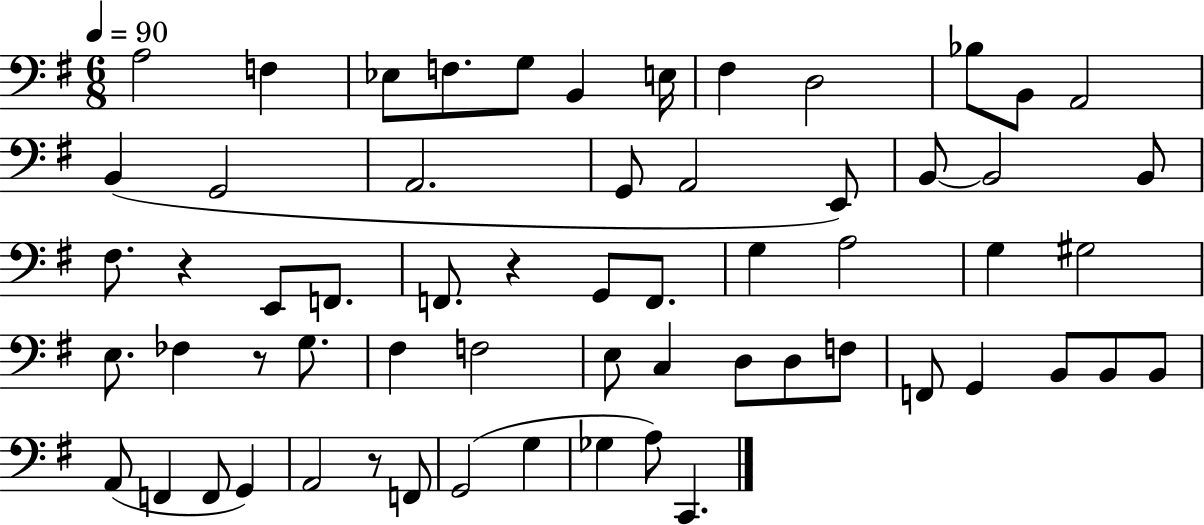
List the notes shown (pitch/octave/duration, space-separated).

A3/h F3/q Eb3/e F3/e. G3/e B2/q E3/s F#3/q D3/h Bb3/e B2/e A2/h B2/q G2/h A2/h. G2/e A2/h E2/e B2/e B2/h B2/e F#3/e. R/q E2/e F2/e. F2/e. R/q G2/e F2/e. G3/q A3/h G3/q G#3/h E3/e. Fb3/q R/e G3/e. F#3/q F3/h E3/e C3/q D3/e D3/e F3/e F2/e G2/q B2/e B2/e B2/e A2/e F2/q F2/e G2/q A2/h R/e F2/e G2/h G3/q Gb3/q A3/e C2/q.